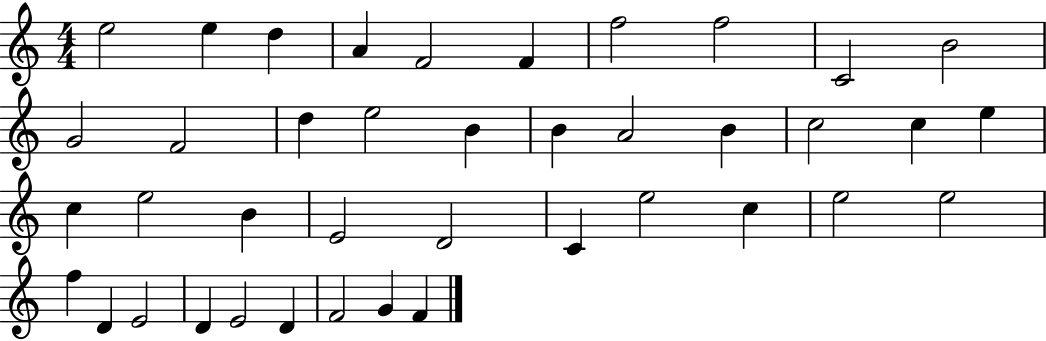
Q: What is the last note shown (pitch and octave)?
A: F4